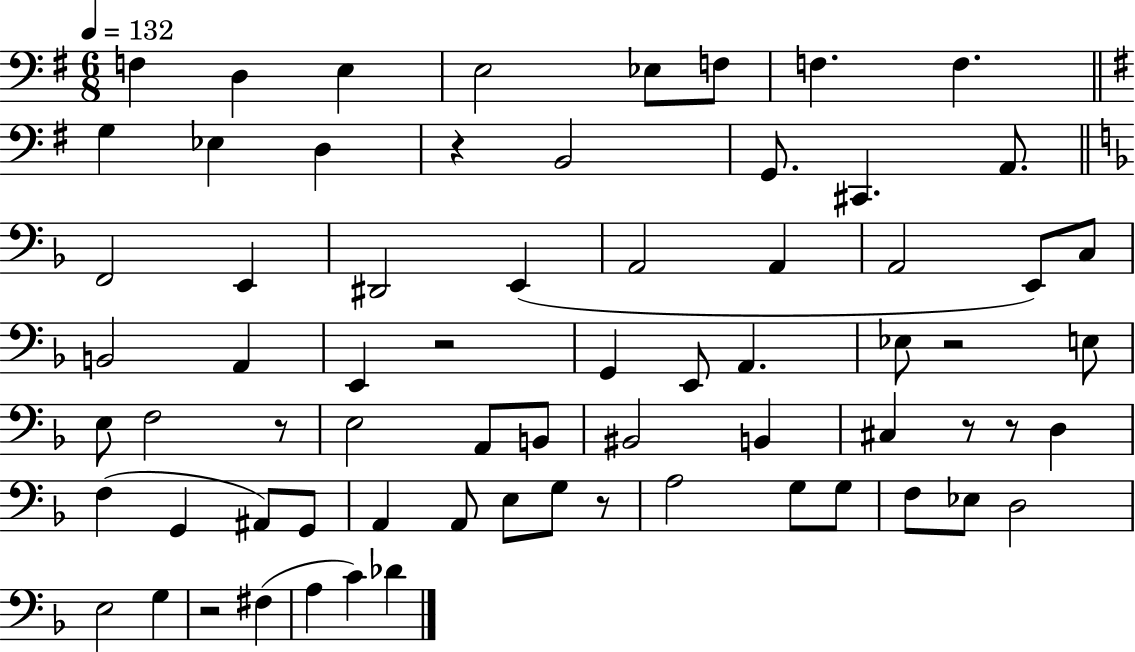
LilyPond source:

{
  \clef bass
  \numericTimeSignature
  \time 6/8
  \key g \major
  \tempo 4 = 132
  f4 d4 e4 | e2 ees8 f8 | f4. f4. | \bar "||" \break \key g \major g4 ees4 d4 | r4 b,2 | g,8. cis,4. a,8. | \bar "||" \break \key f \major f,2 e,4 | dis,2 e,4( | a,2 a,4 | a,2 e,8) c8 | \break b,2 a,4 | e,4 r2 | g,4 e,8 a,4. | ees8 r2 e8 | \break e8 f2 r8 | e2 a,8 b,8 | bis,2 b,4 | cis4 r8 r8 d4 | \break f4( g,4 ais,8) g,8 | a,4 a,8 e8 g8 r8 | a2 g8 g8 | f8 ees8 d2 | \break e2 g4 | r2 fis4( | a4 c'4) des'4 | \bar "|."
}